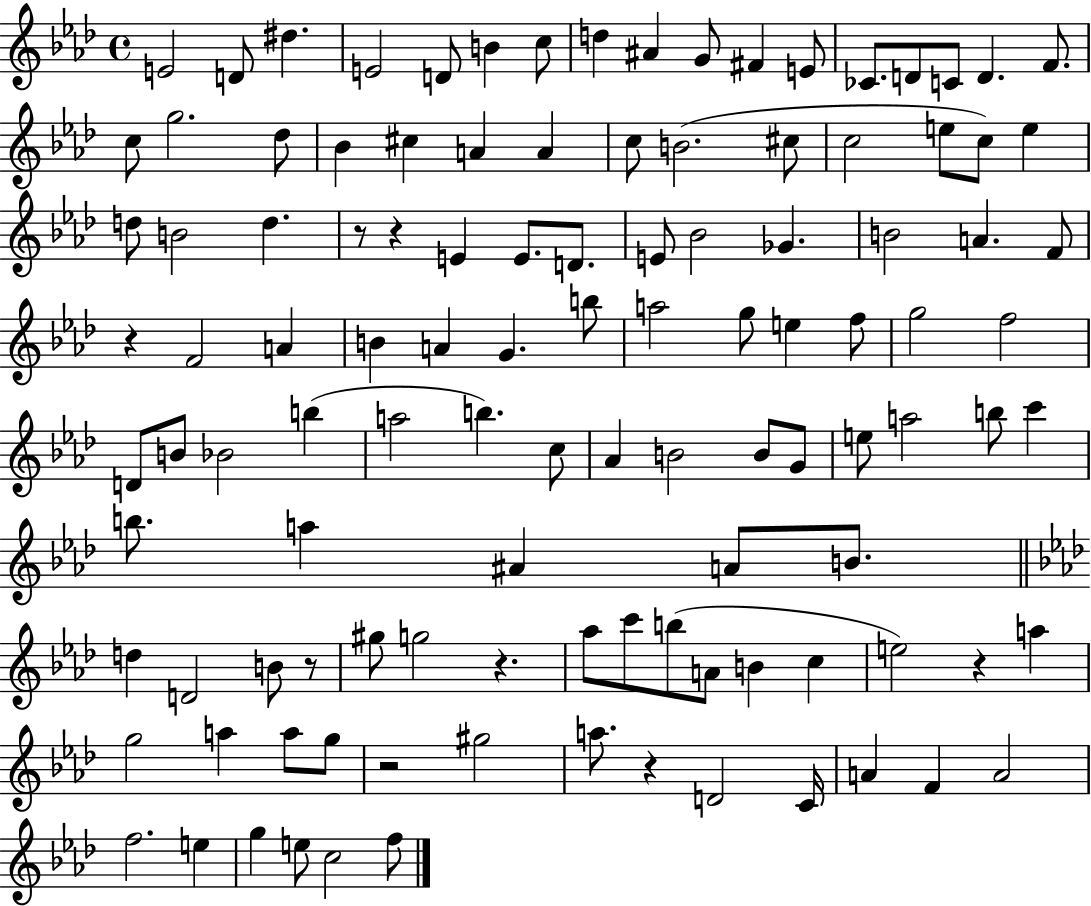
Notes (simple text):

E4/h D4/e D#5/q. E4/h D4/e B4/q C5/e D5/q A#4/q G4/e F#4/q E4/e Cb4/e. D4/e C4/e D4/q. F4/e. C5/e G5/h. Db5/e Bb4/q C#5/q A4/q A4/q C5/e B4/h. C#5/e C5/h E5/e C5/e E5/q D5/e B4/h D5/q. R/e R/q E4/q E4/e. D4/e. E4/e Bb4/h Gb4/q. B4/h A4/q. F4/e R/q F4/h A4/q B4/q A4/q G4/q. B5/e A5/h G5/e E5/q F5/e G5/h F5/h D4/e B4/e Bb4/h B5/q A5/h B5/q. C5/e Ab4/q B4/h B4/e G4/e E5/e A5/h B5/e C6/q B5/e. A5/q A#4/q A4/e B4/e. D5/q D4/h B4/e R/e G#5/e G5/h R/q. Ab5/e C6/e B5/e A4/e B4/q C5/q E5/h R/q A5/q G5/h A5/q A5/e G5/e R/h G#5/h A5/e. R/q D4/h C4/s A4/q F4/q A4/h F5/h. E5/q G5/q E5/e C5/h F5/e